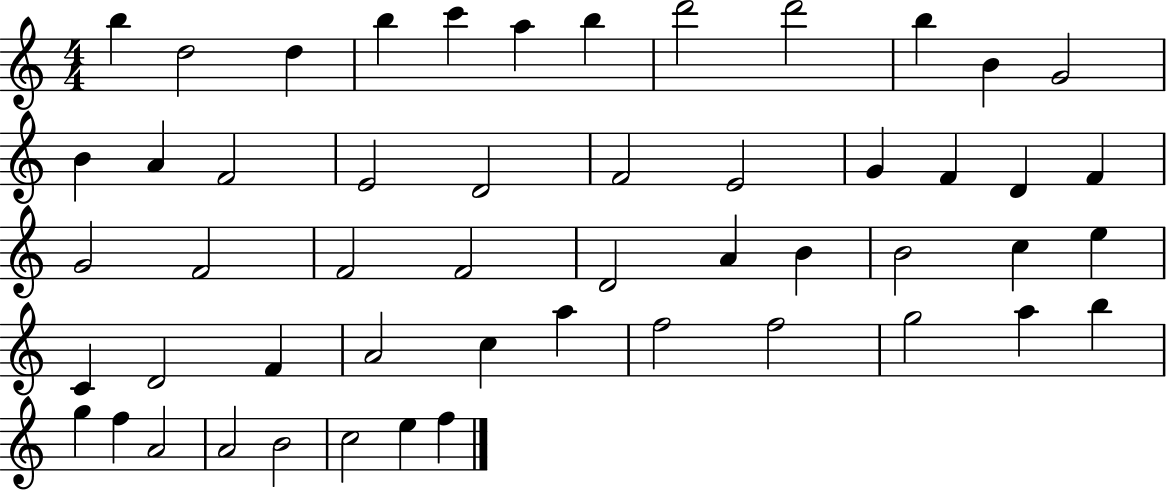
{
  \clef treble
  \numericTimeSignature
  \time 4/4
  \key c \major
  b''4 d''2 d''4 | b''4 c'''4 a''4 b''4 | d'''2 d'''2 | b''4 b'4 g'2 | \break b'4 a'4 f'2 | e'2 d'2 | f'2 e'2 | g'4 f'4 d'4 f'4 | \break g'2 f'2 | f'2 f'2 | d'2 a'4 b'4 | b'2 c''4 e''4 | \break c'4 d'2 f'4 | a'2 c''4 a''4 | f''2 f''2 | g''2 a''4 b''4 | \break g''4 f''4 a'2 | a'2 b'2 | c''2 e''4 f''4 | \bar "|."
}